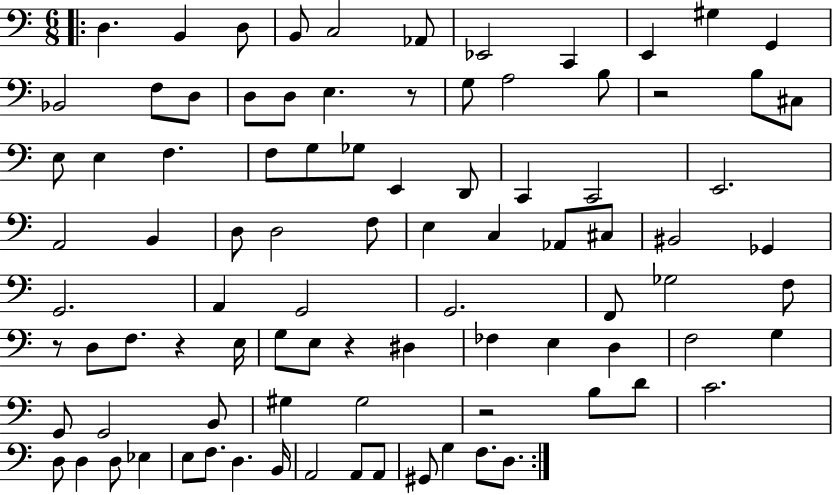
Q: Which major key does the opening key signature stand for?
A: C major